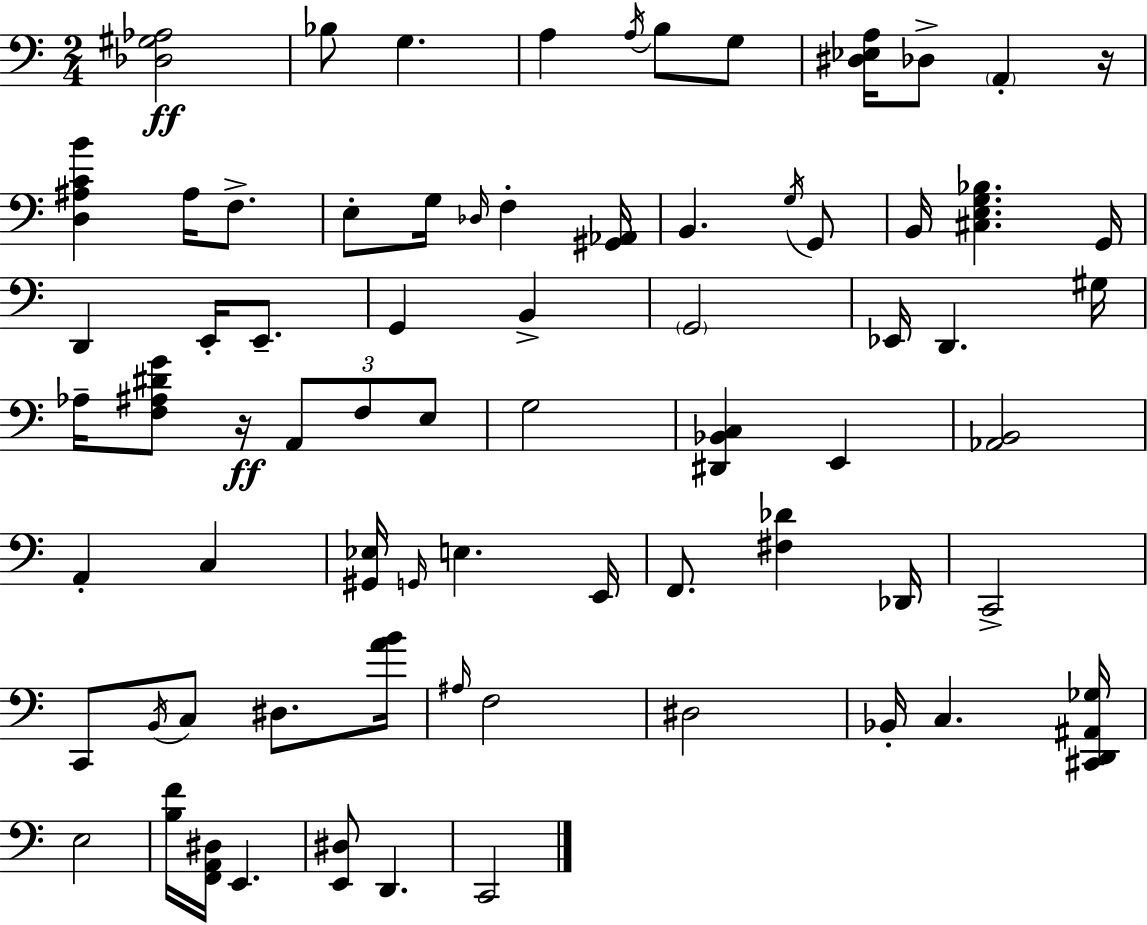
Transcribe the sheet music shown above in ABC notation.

X:1
T:
M:2/4
L:1/8
K:C clef=bass
!ff![_D,^G,_A,]4 | _B, G,3 | A,2 {/A,/2} B, G, | [^D,_E,A,]/2 !accent!_D, .A,,2 z/2 |
[D,^A,CB]2 ^A,/2 !accent!F,3/2 | .E, G,/2 {_D,/2} .F,2 [^G,,_A,,]/2 | B,,3 {/G,/2} G,, | B,,/2 [^C,E,G,_B,]3 G,,/2 |
D,,2 .E,,/2 !tenuto!E,,3/2 | G,,2 !accent!B,,2 | G,,4 | _E,,/2 D,,3 ^G,/2 |
!tenuto!_A,/2 [F,^A,^DG] !ff!z/2 (3=A,, F, E, | G,4 | [^D,,_B,,C,]2 E,,2 | [_A,,B,,]4 |
.A,,2 C,2 | [^G,,_E,]/2 {=G,,/2} =E,3 =E,,/2 | F,,3/2 [^F,_D]2 _D,,/2 | !accent!C,,4 |
C,, {/B,,/2} C, ^D,3/2 [AB]/2 | {^A,/2} F,4 | ^D,4 | ._B,,/2 C,3 [^C,,D,,^A,,_G,]/2 |
E,4 | [B,F]/2 [F,,A,,^D,]/2 E,,3 | [E,,^D,] =D,,3 | C,,4 |]